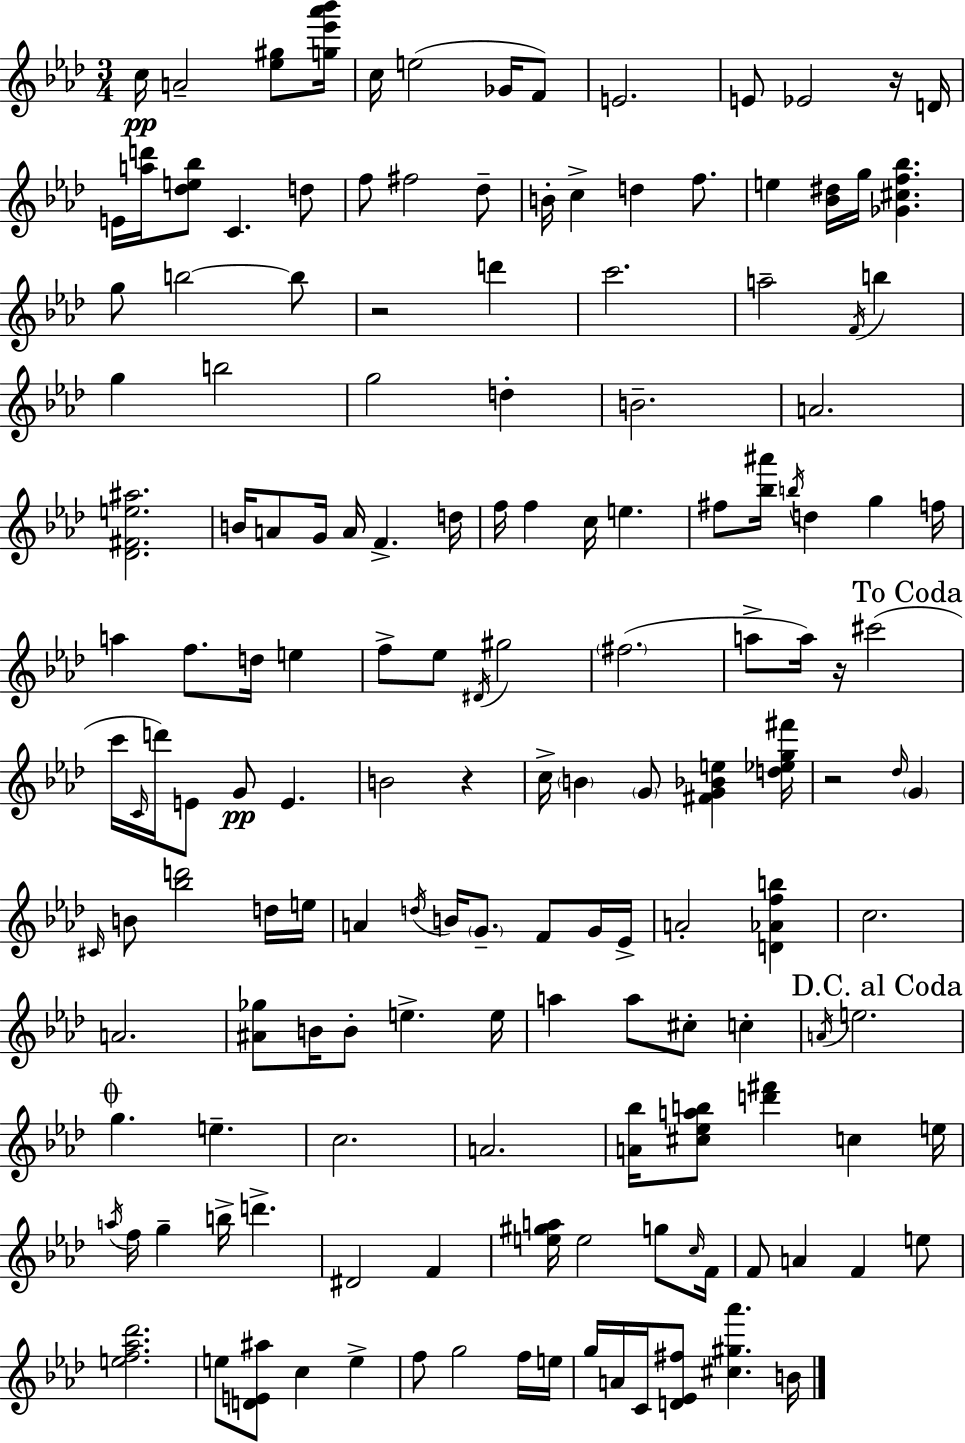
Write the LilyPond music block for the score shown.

{
  \clef treble
  \numericTimeSignature
  \time 3/4
  \key aes \major
  c''16\pp a'2-- <ees'' gis''>8 <g'' ees''' aes''' bes'''>16 | c''16 e''2( ges'16 f'8) | e'2. | e'8 ees'2 r16 d'16 | \break e'16 <a'' d'''>16 <des'' e'' bes''>8 c'4. d''8 | f''8 fis''2 des''8-- | b'16-. c''4-> d''4 f''8. | e''4 <bes' dis''>16 g''16 <ges' cis'' f'' bes''>4. | \break g''8 b''2~ b''8 | r2 d'''4 | c'''2. | a''2-- \acciaccatura { f'16 } b''4 | \break g''4 b''2 | g''2 d''4-. | b'2.-- | a'2. | \break <des' fis' e'' ais''>2. | b'16 a'8 g'16 a'16 f'4.-> d''16 | f''16 f''4 c''16 e''4. | fis''8 <bes'' ais'''>16 \acciaccatura { b''16 } d''4 g''4 f''16 | \break a''4 f''8. d''16 e''4 | f''8-> ees''8 \acciaccatura { dis'16 } gis''2 | \parenthesize fis''2.( | a''8-> a''16) r16 cis'''2( | \break \once \override Score.RehearsalMark.break-visibility = #begin-of-line-invisible \once \override Score.RehearsalMark.self-alignment-X = #RIGHT \mark "To Coda" c'''16 \grace { c'16 } d'''16) e'8 g'8\pp e'4. | b'2 r4 | c''16-> \parenthesize b'4 \parenthesize g'8 <fis' g' bes' e''>4 <d'' ees'' g'' fis'''>16 | r2 \grace { des''16 } \parenthesize g'4 | \break \grace { cis'16 } b'8 <bes'' d'''>2 d''16 e''16 | a'4 \acciaccatura { d''16 } b'16 \parenthesize g'8.-- f'8 g'16 ees'16-> | a'2-. <d' aes' f'' b''>4 | c''2. | \break a'2. | <ais' ges''>8 b'16 b'8-. e''4.-> e''16 | a''4 a''8 cis''8-. c''4-. | \acciaccatura { a'16 } e''2. | \break \once \override Score.RehearsalMark.break-visibility = #begin-of-line-invisible \once \override Score.RehearsalMark.self-alignment-X = #RIGHT \mark "D.C. al Coda" <>^\markup { \musicglyph "scripts.coda" } g''4. e''4.-- | c''2. | a'2. | <a' bes''>16 <cis'' ees'' a'' b''>8 <d''' fis'''>4 c''4 e''16 | \break \acciaccatura { a''16 } f''16 g''4-- b''16-> d'''4.-> | dis'2 f'4 | <e'' gis'' a''>16 e''2 g''8 \grace { c''16 } f'16 | f'8 a'4 f'4 e''8 | \break <e'' f'' aes'' des'''>2. | e''8 <d' e' ais''>8 c''4 e''4-> | f''8 g''2 f''16 e''16 | g''16 a'16 c'16 <d' ees' fis''>8 <cis'' gis'' aes'''>4. b'16 | \break \bar "|."
}